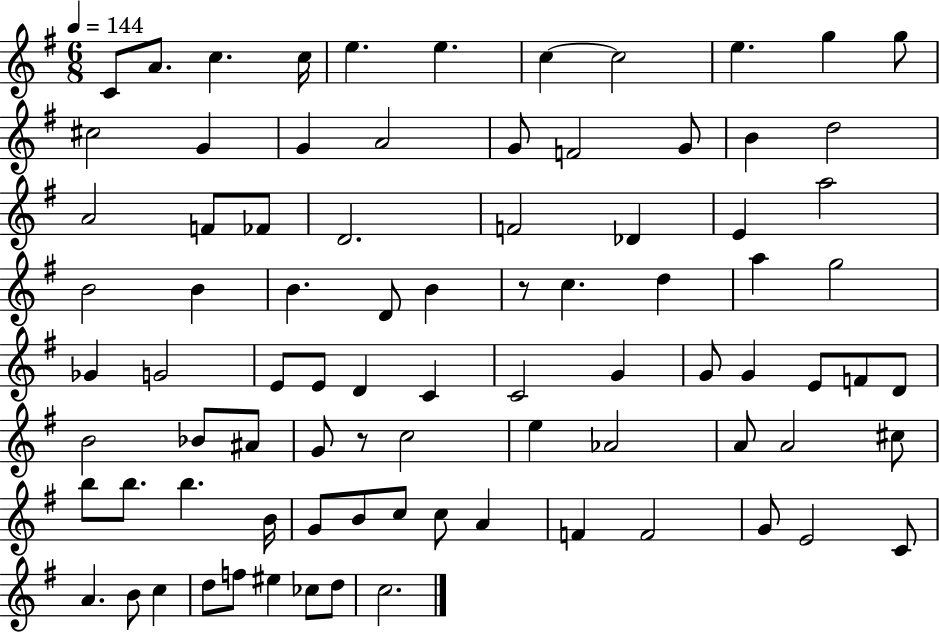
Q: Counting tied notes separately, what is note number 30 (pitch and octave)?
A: B4